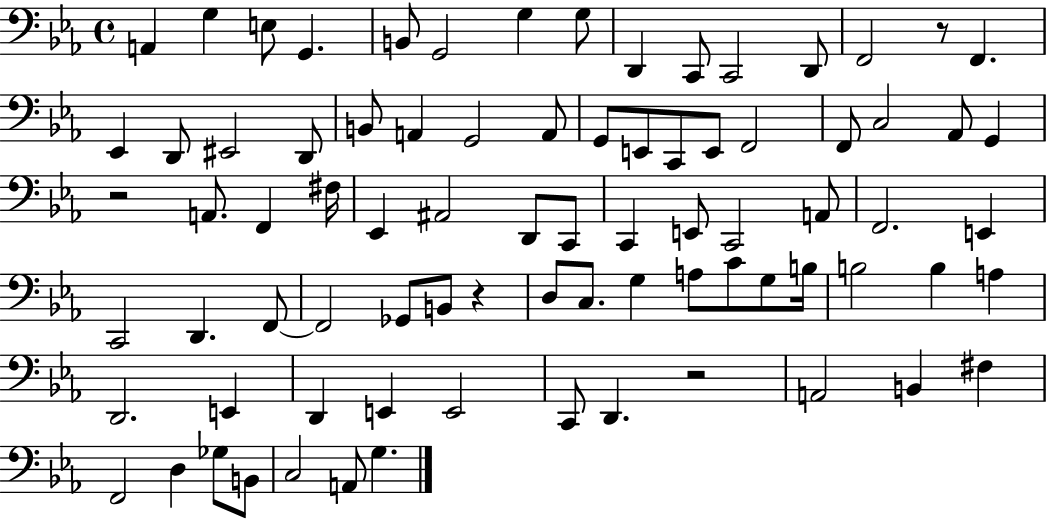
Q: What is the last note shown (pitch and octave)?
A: G3